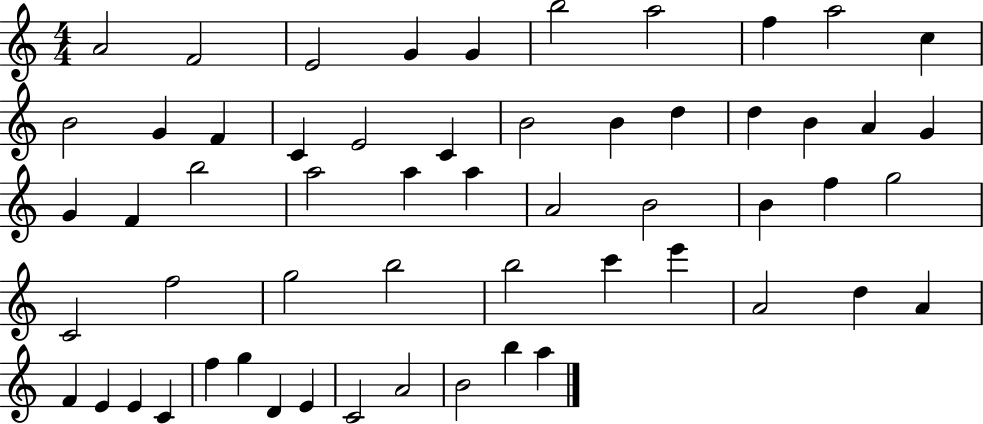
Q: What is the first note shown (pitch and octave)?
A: A4